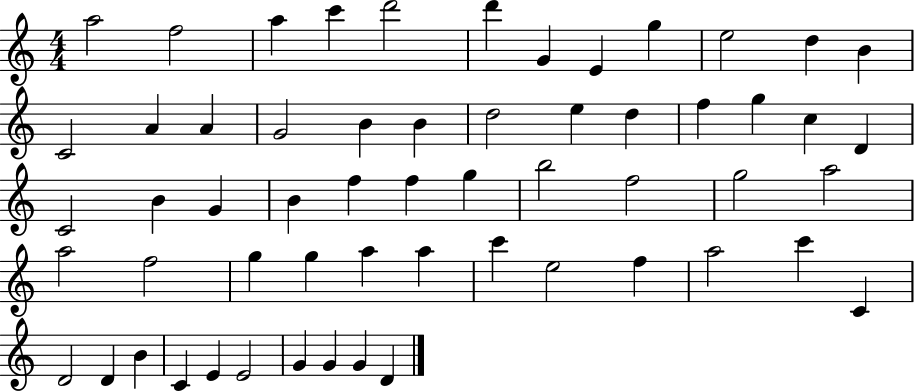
X:1
T:
M:4/4
L:1/8
K:C
a4 f4 | a2 c'2 d'4 | d'2 G2 E2 g2 | e4 d2 B2 |
C4 A2 A2 | G4 B2 B2 | d4 e2 d2 | f2 g2 c2 D2 |
C4 B2 G2 | B2 f2 f2 g2 | b4 f4 | g4 a4 |
a4 f4 | g2 g2 a2 a2 | c'2 e4 f2 | a4 c'2 C2 |
D4 D2 B2 | C2 E2 E4 | G2 G2 G2 D2 |]